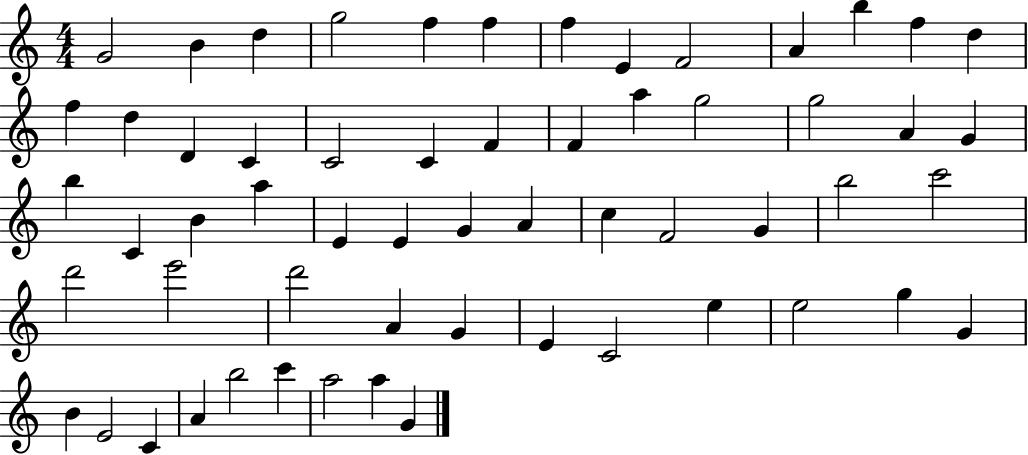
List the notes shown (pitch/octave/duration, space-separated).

G4/h B4/q D5/q G5/h F5/q F5/q F5/q E4/q F4/h A4/q B5/q F5/q D5/q F5/q D5/q D4/q C4/q C4/h C4/q F4/q F4/q A5/q G5/h G5/h A4/q G4/q B5/q C4/q B4/q A5/q E4/q E4/q G4/q A4/q C5/q F4/h G4/q B5/h C6/h D6/h E6/h D6/h A4/q G4/q E4/q C4/h E5/q E5/h G5/q G4/q B4/q E4/h C4/q A4/q B5/h C6/q A5/h A5/q G4/q